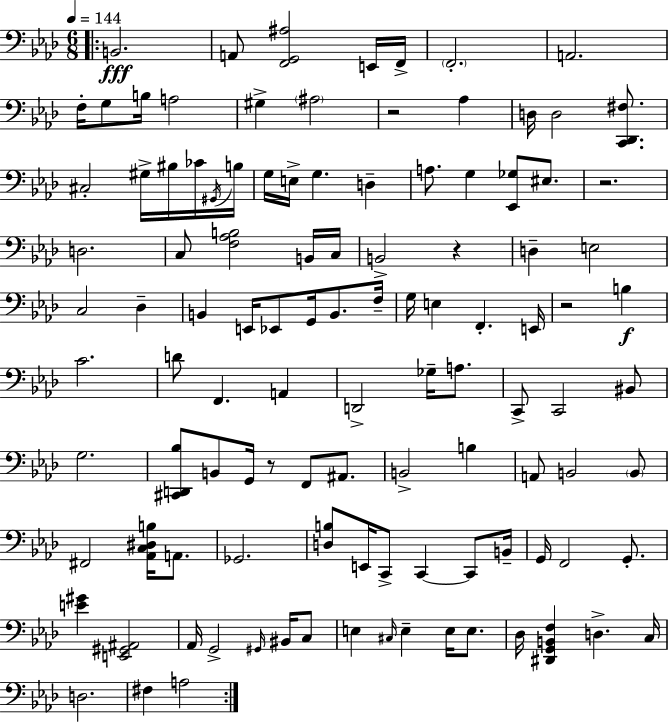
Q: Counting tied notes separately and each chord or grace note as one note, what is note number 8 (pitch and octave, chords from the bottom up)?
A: F3